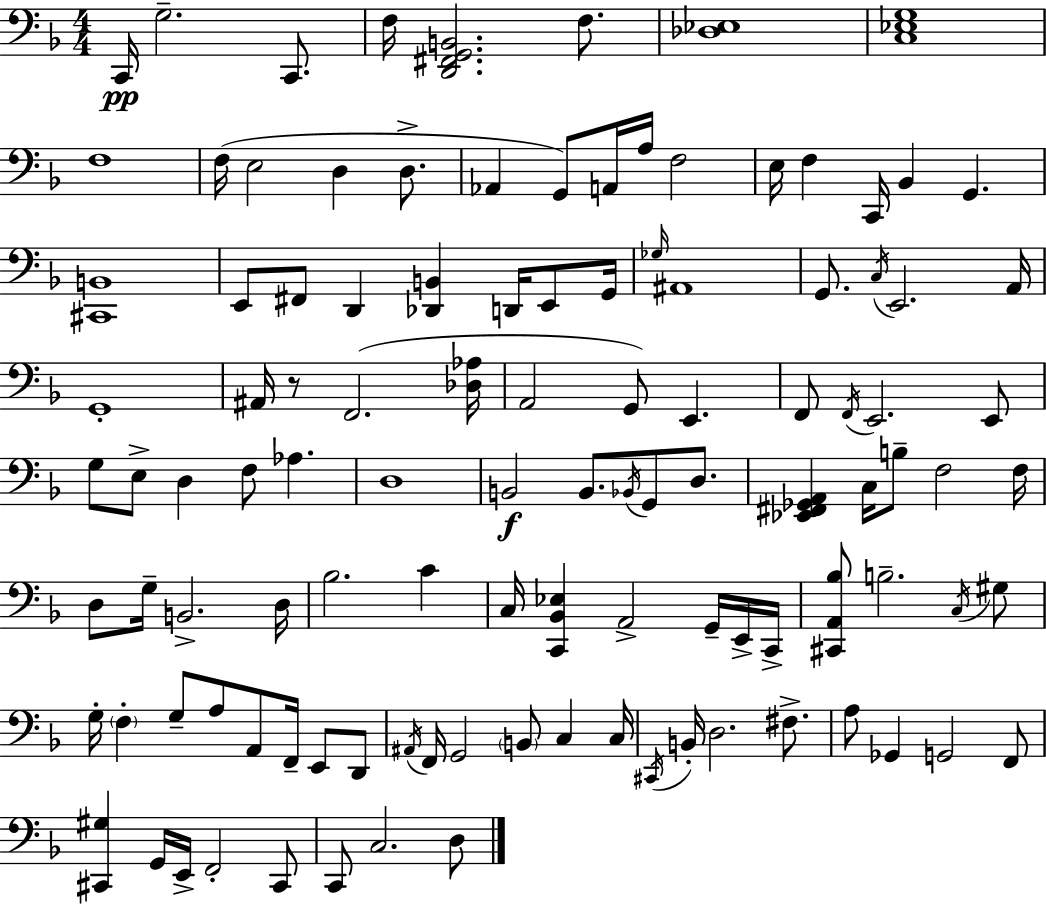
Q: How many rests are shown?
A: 1